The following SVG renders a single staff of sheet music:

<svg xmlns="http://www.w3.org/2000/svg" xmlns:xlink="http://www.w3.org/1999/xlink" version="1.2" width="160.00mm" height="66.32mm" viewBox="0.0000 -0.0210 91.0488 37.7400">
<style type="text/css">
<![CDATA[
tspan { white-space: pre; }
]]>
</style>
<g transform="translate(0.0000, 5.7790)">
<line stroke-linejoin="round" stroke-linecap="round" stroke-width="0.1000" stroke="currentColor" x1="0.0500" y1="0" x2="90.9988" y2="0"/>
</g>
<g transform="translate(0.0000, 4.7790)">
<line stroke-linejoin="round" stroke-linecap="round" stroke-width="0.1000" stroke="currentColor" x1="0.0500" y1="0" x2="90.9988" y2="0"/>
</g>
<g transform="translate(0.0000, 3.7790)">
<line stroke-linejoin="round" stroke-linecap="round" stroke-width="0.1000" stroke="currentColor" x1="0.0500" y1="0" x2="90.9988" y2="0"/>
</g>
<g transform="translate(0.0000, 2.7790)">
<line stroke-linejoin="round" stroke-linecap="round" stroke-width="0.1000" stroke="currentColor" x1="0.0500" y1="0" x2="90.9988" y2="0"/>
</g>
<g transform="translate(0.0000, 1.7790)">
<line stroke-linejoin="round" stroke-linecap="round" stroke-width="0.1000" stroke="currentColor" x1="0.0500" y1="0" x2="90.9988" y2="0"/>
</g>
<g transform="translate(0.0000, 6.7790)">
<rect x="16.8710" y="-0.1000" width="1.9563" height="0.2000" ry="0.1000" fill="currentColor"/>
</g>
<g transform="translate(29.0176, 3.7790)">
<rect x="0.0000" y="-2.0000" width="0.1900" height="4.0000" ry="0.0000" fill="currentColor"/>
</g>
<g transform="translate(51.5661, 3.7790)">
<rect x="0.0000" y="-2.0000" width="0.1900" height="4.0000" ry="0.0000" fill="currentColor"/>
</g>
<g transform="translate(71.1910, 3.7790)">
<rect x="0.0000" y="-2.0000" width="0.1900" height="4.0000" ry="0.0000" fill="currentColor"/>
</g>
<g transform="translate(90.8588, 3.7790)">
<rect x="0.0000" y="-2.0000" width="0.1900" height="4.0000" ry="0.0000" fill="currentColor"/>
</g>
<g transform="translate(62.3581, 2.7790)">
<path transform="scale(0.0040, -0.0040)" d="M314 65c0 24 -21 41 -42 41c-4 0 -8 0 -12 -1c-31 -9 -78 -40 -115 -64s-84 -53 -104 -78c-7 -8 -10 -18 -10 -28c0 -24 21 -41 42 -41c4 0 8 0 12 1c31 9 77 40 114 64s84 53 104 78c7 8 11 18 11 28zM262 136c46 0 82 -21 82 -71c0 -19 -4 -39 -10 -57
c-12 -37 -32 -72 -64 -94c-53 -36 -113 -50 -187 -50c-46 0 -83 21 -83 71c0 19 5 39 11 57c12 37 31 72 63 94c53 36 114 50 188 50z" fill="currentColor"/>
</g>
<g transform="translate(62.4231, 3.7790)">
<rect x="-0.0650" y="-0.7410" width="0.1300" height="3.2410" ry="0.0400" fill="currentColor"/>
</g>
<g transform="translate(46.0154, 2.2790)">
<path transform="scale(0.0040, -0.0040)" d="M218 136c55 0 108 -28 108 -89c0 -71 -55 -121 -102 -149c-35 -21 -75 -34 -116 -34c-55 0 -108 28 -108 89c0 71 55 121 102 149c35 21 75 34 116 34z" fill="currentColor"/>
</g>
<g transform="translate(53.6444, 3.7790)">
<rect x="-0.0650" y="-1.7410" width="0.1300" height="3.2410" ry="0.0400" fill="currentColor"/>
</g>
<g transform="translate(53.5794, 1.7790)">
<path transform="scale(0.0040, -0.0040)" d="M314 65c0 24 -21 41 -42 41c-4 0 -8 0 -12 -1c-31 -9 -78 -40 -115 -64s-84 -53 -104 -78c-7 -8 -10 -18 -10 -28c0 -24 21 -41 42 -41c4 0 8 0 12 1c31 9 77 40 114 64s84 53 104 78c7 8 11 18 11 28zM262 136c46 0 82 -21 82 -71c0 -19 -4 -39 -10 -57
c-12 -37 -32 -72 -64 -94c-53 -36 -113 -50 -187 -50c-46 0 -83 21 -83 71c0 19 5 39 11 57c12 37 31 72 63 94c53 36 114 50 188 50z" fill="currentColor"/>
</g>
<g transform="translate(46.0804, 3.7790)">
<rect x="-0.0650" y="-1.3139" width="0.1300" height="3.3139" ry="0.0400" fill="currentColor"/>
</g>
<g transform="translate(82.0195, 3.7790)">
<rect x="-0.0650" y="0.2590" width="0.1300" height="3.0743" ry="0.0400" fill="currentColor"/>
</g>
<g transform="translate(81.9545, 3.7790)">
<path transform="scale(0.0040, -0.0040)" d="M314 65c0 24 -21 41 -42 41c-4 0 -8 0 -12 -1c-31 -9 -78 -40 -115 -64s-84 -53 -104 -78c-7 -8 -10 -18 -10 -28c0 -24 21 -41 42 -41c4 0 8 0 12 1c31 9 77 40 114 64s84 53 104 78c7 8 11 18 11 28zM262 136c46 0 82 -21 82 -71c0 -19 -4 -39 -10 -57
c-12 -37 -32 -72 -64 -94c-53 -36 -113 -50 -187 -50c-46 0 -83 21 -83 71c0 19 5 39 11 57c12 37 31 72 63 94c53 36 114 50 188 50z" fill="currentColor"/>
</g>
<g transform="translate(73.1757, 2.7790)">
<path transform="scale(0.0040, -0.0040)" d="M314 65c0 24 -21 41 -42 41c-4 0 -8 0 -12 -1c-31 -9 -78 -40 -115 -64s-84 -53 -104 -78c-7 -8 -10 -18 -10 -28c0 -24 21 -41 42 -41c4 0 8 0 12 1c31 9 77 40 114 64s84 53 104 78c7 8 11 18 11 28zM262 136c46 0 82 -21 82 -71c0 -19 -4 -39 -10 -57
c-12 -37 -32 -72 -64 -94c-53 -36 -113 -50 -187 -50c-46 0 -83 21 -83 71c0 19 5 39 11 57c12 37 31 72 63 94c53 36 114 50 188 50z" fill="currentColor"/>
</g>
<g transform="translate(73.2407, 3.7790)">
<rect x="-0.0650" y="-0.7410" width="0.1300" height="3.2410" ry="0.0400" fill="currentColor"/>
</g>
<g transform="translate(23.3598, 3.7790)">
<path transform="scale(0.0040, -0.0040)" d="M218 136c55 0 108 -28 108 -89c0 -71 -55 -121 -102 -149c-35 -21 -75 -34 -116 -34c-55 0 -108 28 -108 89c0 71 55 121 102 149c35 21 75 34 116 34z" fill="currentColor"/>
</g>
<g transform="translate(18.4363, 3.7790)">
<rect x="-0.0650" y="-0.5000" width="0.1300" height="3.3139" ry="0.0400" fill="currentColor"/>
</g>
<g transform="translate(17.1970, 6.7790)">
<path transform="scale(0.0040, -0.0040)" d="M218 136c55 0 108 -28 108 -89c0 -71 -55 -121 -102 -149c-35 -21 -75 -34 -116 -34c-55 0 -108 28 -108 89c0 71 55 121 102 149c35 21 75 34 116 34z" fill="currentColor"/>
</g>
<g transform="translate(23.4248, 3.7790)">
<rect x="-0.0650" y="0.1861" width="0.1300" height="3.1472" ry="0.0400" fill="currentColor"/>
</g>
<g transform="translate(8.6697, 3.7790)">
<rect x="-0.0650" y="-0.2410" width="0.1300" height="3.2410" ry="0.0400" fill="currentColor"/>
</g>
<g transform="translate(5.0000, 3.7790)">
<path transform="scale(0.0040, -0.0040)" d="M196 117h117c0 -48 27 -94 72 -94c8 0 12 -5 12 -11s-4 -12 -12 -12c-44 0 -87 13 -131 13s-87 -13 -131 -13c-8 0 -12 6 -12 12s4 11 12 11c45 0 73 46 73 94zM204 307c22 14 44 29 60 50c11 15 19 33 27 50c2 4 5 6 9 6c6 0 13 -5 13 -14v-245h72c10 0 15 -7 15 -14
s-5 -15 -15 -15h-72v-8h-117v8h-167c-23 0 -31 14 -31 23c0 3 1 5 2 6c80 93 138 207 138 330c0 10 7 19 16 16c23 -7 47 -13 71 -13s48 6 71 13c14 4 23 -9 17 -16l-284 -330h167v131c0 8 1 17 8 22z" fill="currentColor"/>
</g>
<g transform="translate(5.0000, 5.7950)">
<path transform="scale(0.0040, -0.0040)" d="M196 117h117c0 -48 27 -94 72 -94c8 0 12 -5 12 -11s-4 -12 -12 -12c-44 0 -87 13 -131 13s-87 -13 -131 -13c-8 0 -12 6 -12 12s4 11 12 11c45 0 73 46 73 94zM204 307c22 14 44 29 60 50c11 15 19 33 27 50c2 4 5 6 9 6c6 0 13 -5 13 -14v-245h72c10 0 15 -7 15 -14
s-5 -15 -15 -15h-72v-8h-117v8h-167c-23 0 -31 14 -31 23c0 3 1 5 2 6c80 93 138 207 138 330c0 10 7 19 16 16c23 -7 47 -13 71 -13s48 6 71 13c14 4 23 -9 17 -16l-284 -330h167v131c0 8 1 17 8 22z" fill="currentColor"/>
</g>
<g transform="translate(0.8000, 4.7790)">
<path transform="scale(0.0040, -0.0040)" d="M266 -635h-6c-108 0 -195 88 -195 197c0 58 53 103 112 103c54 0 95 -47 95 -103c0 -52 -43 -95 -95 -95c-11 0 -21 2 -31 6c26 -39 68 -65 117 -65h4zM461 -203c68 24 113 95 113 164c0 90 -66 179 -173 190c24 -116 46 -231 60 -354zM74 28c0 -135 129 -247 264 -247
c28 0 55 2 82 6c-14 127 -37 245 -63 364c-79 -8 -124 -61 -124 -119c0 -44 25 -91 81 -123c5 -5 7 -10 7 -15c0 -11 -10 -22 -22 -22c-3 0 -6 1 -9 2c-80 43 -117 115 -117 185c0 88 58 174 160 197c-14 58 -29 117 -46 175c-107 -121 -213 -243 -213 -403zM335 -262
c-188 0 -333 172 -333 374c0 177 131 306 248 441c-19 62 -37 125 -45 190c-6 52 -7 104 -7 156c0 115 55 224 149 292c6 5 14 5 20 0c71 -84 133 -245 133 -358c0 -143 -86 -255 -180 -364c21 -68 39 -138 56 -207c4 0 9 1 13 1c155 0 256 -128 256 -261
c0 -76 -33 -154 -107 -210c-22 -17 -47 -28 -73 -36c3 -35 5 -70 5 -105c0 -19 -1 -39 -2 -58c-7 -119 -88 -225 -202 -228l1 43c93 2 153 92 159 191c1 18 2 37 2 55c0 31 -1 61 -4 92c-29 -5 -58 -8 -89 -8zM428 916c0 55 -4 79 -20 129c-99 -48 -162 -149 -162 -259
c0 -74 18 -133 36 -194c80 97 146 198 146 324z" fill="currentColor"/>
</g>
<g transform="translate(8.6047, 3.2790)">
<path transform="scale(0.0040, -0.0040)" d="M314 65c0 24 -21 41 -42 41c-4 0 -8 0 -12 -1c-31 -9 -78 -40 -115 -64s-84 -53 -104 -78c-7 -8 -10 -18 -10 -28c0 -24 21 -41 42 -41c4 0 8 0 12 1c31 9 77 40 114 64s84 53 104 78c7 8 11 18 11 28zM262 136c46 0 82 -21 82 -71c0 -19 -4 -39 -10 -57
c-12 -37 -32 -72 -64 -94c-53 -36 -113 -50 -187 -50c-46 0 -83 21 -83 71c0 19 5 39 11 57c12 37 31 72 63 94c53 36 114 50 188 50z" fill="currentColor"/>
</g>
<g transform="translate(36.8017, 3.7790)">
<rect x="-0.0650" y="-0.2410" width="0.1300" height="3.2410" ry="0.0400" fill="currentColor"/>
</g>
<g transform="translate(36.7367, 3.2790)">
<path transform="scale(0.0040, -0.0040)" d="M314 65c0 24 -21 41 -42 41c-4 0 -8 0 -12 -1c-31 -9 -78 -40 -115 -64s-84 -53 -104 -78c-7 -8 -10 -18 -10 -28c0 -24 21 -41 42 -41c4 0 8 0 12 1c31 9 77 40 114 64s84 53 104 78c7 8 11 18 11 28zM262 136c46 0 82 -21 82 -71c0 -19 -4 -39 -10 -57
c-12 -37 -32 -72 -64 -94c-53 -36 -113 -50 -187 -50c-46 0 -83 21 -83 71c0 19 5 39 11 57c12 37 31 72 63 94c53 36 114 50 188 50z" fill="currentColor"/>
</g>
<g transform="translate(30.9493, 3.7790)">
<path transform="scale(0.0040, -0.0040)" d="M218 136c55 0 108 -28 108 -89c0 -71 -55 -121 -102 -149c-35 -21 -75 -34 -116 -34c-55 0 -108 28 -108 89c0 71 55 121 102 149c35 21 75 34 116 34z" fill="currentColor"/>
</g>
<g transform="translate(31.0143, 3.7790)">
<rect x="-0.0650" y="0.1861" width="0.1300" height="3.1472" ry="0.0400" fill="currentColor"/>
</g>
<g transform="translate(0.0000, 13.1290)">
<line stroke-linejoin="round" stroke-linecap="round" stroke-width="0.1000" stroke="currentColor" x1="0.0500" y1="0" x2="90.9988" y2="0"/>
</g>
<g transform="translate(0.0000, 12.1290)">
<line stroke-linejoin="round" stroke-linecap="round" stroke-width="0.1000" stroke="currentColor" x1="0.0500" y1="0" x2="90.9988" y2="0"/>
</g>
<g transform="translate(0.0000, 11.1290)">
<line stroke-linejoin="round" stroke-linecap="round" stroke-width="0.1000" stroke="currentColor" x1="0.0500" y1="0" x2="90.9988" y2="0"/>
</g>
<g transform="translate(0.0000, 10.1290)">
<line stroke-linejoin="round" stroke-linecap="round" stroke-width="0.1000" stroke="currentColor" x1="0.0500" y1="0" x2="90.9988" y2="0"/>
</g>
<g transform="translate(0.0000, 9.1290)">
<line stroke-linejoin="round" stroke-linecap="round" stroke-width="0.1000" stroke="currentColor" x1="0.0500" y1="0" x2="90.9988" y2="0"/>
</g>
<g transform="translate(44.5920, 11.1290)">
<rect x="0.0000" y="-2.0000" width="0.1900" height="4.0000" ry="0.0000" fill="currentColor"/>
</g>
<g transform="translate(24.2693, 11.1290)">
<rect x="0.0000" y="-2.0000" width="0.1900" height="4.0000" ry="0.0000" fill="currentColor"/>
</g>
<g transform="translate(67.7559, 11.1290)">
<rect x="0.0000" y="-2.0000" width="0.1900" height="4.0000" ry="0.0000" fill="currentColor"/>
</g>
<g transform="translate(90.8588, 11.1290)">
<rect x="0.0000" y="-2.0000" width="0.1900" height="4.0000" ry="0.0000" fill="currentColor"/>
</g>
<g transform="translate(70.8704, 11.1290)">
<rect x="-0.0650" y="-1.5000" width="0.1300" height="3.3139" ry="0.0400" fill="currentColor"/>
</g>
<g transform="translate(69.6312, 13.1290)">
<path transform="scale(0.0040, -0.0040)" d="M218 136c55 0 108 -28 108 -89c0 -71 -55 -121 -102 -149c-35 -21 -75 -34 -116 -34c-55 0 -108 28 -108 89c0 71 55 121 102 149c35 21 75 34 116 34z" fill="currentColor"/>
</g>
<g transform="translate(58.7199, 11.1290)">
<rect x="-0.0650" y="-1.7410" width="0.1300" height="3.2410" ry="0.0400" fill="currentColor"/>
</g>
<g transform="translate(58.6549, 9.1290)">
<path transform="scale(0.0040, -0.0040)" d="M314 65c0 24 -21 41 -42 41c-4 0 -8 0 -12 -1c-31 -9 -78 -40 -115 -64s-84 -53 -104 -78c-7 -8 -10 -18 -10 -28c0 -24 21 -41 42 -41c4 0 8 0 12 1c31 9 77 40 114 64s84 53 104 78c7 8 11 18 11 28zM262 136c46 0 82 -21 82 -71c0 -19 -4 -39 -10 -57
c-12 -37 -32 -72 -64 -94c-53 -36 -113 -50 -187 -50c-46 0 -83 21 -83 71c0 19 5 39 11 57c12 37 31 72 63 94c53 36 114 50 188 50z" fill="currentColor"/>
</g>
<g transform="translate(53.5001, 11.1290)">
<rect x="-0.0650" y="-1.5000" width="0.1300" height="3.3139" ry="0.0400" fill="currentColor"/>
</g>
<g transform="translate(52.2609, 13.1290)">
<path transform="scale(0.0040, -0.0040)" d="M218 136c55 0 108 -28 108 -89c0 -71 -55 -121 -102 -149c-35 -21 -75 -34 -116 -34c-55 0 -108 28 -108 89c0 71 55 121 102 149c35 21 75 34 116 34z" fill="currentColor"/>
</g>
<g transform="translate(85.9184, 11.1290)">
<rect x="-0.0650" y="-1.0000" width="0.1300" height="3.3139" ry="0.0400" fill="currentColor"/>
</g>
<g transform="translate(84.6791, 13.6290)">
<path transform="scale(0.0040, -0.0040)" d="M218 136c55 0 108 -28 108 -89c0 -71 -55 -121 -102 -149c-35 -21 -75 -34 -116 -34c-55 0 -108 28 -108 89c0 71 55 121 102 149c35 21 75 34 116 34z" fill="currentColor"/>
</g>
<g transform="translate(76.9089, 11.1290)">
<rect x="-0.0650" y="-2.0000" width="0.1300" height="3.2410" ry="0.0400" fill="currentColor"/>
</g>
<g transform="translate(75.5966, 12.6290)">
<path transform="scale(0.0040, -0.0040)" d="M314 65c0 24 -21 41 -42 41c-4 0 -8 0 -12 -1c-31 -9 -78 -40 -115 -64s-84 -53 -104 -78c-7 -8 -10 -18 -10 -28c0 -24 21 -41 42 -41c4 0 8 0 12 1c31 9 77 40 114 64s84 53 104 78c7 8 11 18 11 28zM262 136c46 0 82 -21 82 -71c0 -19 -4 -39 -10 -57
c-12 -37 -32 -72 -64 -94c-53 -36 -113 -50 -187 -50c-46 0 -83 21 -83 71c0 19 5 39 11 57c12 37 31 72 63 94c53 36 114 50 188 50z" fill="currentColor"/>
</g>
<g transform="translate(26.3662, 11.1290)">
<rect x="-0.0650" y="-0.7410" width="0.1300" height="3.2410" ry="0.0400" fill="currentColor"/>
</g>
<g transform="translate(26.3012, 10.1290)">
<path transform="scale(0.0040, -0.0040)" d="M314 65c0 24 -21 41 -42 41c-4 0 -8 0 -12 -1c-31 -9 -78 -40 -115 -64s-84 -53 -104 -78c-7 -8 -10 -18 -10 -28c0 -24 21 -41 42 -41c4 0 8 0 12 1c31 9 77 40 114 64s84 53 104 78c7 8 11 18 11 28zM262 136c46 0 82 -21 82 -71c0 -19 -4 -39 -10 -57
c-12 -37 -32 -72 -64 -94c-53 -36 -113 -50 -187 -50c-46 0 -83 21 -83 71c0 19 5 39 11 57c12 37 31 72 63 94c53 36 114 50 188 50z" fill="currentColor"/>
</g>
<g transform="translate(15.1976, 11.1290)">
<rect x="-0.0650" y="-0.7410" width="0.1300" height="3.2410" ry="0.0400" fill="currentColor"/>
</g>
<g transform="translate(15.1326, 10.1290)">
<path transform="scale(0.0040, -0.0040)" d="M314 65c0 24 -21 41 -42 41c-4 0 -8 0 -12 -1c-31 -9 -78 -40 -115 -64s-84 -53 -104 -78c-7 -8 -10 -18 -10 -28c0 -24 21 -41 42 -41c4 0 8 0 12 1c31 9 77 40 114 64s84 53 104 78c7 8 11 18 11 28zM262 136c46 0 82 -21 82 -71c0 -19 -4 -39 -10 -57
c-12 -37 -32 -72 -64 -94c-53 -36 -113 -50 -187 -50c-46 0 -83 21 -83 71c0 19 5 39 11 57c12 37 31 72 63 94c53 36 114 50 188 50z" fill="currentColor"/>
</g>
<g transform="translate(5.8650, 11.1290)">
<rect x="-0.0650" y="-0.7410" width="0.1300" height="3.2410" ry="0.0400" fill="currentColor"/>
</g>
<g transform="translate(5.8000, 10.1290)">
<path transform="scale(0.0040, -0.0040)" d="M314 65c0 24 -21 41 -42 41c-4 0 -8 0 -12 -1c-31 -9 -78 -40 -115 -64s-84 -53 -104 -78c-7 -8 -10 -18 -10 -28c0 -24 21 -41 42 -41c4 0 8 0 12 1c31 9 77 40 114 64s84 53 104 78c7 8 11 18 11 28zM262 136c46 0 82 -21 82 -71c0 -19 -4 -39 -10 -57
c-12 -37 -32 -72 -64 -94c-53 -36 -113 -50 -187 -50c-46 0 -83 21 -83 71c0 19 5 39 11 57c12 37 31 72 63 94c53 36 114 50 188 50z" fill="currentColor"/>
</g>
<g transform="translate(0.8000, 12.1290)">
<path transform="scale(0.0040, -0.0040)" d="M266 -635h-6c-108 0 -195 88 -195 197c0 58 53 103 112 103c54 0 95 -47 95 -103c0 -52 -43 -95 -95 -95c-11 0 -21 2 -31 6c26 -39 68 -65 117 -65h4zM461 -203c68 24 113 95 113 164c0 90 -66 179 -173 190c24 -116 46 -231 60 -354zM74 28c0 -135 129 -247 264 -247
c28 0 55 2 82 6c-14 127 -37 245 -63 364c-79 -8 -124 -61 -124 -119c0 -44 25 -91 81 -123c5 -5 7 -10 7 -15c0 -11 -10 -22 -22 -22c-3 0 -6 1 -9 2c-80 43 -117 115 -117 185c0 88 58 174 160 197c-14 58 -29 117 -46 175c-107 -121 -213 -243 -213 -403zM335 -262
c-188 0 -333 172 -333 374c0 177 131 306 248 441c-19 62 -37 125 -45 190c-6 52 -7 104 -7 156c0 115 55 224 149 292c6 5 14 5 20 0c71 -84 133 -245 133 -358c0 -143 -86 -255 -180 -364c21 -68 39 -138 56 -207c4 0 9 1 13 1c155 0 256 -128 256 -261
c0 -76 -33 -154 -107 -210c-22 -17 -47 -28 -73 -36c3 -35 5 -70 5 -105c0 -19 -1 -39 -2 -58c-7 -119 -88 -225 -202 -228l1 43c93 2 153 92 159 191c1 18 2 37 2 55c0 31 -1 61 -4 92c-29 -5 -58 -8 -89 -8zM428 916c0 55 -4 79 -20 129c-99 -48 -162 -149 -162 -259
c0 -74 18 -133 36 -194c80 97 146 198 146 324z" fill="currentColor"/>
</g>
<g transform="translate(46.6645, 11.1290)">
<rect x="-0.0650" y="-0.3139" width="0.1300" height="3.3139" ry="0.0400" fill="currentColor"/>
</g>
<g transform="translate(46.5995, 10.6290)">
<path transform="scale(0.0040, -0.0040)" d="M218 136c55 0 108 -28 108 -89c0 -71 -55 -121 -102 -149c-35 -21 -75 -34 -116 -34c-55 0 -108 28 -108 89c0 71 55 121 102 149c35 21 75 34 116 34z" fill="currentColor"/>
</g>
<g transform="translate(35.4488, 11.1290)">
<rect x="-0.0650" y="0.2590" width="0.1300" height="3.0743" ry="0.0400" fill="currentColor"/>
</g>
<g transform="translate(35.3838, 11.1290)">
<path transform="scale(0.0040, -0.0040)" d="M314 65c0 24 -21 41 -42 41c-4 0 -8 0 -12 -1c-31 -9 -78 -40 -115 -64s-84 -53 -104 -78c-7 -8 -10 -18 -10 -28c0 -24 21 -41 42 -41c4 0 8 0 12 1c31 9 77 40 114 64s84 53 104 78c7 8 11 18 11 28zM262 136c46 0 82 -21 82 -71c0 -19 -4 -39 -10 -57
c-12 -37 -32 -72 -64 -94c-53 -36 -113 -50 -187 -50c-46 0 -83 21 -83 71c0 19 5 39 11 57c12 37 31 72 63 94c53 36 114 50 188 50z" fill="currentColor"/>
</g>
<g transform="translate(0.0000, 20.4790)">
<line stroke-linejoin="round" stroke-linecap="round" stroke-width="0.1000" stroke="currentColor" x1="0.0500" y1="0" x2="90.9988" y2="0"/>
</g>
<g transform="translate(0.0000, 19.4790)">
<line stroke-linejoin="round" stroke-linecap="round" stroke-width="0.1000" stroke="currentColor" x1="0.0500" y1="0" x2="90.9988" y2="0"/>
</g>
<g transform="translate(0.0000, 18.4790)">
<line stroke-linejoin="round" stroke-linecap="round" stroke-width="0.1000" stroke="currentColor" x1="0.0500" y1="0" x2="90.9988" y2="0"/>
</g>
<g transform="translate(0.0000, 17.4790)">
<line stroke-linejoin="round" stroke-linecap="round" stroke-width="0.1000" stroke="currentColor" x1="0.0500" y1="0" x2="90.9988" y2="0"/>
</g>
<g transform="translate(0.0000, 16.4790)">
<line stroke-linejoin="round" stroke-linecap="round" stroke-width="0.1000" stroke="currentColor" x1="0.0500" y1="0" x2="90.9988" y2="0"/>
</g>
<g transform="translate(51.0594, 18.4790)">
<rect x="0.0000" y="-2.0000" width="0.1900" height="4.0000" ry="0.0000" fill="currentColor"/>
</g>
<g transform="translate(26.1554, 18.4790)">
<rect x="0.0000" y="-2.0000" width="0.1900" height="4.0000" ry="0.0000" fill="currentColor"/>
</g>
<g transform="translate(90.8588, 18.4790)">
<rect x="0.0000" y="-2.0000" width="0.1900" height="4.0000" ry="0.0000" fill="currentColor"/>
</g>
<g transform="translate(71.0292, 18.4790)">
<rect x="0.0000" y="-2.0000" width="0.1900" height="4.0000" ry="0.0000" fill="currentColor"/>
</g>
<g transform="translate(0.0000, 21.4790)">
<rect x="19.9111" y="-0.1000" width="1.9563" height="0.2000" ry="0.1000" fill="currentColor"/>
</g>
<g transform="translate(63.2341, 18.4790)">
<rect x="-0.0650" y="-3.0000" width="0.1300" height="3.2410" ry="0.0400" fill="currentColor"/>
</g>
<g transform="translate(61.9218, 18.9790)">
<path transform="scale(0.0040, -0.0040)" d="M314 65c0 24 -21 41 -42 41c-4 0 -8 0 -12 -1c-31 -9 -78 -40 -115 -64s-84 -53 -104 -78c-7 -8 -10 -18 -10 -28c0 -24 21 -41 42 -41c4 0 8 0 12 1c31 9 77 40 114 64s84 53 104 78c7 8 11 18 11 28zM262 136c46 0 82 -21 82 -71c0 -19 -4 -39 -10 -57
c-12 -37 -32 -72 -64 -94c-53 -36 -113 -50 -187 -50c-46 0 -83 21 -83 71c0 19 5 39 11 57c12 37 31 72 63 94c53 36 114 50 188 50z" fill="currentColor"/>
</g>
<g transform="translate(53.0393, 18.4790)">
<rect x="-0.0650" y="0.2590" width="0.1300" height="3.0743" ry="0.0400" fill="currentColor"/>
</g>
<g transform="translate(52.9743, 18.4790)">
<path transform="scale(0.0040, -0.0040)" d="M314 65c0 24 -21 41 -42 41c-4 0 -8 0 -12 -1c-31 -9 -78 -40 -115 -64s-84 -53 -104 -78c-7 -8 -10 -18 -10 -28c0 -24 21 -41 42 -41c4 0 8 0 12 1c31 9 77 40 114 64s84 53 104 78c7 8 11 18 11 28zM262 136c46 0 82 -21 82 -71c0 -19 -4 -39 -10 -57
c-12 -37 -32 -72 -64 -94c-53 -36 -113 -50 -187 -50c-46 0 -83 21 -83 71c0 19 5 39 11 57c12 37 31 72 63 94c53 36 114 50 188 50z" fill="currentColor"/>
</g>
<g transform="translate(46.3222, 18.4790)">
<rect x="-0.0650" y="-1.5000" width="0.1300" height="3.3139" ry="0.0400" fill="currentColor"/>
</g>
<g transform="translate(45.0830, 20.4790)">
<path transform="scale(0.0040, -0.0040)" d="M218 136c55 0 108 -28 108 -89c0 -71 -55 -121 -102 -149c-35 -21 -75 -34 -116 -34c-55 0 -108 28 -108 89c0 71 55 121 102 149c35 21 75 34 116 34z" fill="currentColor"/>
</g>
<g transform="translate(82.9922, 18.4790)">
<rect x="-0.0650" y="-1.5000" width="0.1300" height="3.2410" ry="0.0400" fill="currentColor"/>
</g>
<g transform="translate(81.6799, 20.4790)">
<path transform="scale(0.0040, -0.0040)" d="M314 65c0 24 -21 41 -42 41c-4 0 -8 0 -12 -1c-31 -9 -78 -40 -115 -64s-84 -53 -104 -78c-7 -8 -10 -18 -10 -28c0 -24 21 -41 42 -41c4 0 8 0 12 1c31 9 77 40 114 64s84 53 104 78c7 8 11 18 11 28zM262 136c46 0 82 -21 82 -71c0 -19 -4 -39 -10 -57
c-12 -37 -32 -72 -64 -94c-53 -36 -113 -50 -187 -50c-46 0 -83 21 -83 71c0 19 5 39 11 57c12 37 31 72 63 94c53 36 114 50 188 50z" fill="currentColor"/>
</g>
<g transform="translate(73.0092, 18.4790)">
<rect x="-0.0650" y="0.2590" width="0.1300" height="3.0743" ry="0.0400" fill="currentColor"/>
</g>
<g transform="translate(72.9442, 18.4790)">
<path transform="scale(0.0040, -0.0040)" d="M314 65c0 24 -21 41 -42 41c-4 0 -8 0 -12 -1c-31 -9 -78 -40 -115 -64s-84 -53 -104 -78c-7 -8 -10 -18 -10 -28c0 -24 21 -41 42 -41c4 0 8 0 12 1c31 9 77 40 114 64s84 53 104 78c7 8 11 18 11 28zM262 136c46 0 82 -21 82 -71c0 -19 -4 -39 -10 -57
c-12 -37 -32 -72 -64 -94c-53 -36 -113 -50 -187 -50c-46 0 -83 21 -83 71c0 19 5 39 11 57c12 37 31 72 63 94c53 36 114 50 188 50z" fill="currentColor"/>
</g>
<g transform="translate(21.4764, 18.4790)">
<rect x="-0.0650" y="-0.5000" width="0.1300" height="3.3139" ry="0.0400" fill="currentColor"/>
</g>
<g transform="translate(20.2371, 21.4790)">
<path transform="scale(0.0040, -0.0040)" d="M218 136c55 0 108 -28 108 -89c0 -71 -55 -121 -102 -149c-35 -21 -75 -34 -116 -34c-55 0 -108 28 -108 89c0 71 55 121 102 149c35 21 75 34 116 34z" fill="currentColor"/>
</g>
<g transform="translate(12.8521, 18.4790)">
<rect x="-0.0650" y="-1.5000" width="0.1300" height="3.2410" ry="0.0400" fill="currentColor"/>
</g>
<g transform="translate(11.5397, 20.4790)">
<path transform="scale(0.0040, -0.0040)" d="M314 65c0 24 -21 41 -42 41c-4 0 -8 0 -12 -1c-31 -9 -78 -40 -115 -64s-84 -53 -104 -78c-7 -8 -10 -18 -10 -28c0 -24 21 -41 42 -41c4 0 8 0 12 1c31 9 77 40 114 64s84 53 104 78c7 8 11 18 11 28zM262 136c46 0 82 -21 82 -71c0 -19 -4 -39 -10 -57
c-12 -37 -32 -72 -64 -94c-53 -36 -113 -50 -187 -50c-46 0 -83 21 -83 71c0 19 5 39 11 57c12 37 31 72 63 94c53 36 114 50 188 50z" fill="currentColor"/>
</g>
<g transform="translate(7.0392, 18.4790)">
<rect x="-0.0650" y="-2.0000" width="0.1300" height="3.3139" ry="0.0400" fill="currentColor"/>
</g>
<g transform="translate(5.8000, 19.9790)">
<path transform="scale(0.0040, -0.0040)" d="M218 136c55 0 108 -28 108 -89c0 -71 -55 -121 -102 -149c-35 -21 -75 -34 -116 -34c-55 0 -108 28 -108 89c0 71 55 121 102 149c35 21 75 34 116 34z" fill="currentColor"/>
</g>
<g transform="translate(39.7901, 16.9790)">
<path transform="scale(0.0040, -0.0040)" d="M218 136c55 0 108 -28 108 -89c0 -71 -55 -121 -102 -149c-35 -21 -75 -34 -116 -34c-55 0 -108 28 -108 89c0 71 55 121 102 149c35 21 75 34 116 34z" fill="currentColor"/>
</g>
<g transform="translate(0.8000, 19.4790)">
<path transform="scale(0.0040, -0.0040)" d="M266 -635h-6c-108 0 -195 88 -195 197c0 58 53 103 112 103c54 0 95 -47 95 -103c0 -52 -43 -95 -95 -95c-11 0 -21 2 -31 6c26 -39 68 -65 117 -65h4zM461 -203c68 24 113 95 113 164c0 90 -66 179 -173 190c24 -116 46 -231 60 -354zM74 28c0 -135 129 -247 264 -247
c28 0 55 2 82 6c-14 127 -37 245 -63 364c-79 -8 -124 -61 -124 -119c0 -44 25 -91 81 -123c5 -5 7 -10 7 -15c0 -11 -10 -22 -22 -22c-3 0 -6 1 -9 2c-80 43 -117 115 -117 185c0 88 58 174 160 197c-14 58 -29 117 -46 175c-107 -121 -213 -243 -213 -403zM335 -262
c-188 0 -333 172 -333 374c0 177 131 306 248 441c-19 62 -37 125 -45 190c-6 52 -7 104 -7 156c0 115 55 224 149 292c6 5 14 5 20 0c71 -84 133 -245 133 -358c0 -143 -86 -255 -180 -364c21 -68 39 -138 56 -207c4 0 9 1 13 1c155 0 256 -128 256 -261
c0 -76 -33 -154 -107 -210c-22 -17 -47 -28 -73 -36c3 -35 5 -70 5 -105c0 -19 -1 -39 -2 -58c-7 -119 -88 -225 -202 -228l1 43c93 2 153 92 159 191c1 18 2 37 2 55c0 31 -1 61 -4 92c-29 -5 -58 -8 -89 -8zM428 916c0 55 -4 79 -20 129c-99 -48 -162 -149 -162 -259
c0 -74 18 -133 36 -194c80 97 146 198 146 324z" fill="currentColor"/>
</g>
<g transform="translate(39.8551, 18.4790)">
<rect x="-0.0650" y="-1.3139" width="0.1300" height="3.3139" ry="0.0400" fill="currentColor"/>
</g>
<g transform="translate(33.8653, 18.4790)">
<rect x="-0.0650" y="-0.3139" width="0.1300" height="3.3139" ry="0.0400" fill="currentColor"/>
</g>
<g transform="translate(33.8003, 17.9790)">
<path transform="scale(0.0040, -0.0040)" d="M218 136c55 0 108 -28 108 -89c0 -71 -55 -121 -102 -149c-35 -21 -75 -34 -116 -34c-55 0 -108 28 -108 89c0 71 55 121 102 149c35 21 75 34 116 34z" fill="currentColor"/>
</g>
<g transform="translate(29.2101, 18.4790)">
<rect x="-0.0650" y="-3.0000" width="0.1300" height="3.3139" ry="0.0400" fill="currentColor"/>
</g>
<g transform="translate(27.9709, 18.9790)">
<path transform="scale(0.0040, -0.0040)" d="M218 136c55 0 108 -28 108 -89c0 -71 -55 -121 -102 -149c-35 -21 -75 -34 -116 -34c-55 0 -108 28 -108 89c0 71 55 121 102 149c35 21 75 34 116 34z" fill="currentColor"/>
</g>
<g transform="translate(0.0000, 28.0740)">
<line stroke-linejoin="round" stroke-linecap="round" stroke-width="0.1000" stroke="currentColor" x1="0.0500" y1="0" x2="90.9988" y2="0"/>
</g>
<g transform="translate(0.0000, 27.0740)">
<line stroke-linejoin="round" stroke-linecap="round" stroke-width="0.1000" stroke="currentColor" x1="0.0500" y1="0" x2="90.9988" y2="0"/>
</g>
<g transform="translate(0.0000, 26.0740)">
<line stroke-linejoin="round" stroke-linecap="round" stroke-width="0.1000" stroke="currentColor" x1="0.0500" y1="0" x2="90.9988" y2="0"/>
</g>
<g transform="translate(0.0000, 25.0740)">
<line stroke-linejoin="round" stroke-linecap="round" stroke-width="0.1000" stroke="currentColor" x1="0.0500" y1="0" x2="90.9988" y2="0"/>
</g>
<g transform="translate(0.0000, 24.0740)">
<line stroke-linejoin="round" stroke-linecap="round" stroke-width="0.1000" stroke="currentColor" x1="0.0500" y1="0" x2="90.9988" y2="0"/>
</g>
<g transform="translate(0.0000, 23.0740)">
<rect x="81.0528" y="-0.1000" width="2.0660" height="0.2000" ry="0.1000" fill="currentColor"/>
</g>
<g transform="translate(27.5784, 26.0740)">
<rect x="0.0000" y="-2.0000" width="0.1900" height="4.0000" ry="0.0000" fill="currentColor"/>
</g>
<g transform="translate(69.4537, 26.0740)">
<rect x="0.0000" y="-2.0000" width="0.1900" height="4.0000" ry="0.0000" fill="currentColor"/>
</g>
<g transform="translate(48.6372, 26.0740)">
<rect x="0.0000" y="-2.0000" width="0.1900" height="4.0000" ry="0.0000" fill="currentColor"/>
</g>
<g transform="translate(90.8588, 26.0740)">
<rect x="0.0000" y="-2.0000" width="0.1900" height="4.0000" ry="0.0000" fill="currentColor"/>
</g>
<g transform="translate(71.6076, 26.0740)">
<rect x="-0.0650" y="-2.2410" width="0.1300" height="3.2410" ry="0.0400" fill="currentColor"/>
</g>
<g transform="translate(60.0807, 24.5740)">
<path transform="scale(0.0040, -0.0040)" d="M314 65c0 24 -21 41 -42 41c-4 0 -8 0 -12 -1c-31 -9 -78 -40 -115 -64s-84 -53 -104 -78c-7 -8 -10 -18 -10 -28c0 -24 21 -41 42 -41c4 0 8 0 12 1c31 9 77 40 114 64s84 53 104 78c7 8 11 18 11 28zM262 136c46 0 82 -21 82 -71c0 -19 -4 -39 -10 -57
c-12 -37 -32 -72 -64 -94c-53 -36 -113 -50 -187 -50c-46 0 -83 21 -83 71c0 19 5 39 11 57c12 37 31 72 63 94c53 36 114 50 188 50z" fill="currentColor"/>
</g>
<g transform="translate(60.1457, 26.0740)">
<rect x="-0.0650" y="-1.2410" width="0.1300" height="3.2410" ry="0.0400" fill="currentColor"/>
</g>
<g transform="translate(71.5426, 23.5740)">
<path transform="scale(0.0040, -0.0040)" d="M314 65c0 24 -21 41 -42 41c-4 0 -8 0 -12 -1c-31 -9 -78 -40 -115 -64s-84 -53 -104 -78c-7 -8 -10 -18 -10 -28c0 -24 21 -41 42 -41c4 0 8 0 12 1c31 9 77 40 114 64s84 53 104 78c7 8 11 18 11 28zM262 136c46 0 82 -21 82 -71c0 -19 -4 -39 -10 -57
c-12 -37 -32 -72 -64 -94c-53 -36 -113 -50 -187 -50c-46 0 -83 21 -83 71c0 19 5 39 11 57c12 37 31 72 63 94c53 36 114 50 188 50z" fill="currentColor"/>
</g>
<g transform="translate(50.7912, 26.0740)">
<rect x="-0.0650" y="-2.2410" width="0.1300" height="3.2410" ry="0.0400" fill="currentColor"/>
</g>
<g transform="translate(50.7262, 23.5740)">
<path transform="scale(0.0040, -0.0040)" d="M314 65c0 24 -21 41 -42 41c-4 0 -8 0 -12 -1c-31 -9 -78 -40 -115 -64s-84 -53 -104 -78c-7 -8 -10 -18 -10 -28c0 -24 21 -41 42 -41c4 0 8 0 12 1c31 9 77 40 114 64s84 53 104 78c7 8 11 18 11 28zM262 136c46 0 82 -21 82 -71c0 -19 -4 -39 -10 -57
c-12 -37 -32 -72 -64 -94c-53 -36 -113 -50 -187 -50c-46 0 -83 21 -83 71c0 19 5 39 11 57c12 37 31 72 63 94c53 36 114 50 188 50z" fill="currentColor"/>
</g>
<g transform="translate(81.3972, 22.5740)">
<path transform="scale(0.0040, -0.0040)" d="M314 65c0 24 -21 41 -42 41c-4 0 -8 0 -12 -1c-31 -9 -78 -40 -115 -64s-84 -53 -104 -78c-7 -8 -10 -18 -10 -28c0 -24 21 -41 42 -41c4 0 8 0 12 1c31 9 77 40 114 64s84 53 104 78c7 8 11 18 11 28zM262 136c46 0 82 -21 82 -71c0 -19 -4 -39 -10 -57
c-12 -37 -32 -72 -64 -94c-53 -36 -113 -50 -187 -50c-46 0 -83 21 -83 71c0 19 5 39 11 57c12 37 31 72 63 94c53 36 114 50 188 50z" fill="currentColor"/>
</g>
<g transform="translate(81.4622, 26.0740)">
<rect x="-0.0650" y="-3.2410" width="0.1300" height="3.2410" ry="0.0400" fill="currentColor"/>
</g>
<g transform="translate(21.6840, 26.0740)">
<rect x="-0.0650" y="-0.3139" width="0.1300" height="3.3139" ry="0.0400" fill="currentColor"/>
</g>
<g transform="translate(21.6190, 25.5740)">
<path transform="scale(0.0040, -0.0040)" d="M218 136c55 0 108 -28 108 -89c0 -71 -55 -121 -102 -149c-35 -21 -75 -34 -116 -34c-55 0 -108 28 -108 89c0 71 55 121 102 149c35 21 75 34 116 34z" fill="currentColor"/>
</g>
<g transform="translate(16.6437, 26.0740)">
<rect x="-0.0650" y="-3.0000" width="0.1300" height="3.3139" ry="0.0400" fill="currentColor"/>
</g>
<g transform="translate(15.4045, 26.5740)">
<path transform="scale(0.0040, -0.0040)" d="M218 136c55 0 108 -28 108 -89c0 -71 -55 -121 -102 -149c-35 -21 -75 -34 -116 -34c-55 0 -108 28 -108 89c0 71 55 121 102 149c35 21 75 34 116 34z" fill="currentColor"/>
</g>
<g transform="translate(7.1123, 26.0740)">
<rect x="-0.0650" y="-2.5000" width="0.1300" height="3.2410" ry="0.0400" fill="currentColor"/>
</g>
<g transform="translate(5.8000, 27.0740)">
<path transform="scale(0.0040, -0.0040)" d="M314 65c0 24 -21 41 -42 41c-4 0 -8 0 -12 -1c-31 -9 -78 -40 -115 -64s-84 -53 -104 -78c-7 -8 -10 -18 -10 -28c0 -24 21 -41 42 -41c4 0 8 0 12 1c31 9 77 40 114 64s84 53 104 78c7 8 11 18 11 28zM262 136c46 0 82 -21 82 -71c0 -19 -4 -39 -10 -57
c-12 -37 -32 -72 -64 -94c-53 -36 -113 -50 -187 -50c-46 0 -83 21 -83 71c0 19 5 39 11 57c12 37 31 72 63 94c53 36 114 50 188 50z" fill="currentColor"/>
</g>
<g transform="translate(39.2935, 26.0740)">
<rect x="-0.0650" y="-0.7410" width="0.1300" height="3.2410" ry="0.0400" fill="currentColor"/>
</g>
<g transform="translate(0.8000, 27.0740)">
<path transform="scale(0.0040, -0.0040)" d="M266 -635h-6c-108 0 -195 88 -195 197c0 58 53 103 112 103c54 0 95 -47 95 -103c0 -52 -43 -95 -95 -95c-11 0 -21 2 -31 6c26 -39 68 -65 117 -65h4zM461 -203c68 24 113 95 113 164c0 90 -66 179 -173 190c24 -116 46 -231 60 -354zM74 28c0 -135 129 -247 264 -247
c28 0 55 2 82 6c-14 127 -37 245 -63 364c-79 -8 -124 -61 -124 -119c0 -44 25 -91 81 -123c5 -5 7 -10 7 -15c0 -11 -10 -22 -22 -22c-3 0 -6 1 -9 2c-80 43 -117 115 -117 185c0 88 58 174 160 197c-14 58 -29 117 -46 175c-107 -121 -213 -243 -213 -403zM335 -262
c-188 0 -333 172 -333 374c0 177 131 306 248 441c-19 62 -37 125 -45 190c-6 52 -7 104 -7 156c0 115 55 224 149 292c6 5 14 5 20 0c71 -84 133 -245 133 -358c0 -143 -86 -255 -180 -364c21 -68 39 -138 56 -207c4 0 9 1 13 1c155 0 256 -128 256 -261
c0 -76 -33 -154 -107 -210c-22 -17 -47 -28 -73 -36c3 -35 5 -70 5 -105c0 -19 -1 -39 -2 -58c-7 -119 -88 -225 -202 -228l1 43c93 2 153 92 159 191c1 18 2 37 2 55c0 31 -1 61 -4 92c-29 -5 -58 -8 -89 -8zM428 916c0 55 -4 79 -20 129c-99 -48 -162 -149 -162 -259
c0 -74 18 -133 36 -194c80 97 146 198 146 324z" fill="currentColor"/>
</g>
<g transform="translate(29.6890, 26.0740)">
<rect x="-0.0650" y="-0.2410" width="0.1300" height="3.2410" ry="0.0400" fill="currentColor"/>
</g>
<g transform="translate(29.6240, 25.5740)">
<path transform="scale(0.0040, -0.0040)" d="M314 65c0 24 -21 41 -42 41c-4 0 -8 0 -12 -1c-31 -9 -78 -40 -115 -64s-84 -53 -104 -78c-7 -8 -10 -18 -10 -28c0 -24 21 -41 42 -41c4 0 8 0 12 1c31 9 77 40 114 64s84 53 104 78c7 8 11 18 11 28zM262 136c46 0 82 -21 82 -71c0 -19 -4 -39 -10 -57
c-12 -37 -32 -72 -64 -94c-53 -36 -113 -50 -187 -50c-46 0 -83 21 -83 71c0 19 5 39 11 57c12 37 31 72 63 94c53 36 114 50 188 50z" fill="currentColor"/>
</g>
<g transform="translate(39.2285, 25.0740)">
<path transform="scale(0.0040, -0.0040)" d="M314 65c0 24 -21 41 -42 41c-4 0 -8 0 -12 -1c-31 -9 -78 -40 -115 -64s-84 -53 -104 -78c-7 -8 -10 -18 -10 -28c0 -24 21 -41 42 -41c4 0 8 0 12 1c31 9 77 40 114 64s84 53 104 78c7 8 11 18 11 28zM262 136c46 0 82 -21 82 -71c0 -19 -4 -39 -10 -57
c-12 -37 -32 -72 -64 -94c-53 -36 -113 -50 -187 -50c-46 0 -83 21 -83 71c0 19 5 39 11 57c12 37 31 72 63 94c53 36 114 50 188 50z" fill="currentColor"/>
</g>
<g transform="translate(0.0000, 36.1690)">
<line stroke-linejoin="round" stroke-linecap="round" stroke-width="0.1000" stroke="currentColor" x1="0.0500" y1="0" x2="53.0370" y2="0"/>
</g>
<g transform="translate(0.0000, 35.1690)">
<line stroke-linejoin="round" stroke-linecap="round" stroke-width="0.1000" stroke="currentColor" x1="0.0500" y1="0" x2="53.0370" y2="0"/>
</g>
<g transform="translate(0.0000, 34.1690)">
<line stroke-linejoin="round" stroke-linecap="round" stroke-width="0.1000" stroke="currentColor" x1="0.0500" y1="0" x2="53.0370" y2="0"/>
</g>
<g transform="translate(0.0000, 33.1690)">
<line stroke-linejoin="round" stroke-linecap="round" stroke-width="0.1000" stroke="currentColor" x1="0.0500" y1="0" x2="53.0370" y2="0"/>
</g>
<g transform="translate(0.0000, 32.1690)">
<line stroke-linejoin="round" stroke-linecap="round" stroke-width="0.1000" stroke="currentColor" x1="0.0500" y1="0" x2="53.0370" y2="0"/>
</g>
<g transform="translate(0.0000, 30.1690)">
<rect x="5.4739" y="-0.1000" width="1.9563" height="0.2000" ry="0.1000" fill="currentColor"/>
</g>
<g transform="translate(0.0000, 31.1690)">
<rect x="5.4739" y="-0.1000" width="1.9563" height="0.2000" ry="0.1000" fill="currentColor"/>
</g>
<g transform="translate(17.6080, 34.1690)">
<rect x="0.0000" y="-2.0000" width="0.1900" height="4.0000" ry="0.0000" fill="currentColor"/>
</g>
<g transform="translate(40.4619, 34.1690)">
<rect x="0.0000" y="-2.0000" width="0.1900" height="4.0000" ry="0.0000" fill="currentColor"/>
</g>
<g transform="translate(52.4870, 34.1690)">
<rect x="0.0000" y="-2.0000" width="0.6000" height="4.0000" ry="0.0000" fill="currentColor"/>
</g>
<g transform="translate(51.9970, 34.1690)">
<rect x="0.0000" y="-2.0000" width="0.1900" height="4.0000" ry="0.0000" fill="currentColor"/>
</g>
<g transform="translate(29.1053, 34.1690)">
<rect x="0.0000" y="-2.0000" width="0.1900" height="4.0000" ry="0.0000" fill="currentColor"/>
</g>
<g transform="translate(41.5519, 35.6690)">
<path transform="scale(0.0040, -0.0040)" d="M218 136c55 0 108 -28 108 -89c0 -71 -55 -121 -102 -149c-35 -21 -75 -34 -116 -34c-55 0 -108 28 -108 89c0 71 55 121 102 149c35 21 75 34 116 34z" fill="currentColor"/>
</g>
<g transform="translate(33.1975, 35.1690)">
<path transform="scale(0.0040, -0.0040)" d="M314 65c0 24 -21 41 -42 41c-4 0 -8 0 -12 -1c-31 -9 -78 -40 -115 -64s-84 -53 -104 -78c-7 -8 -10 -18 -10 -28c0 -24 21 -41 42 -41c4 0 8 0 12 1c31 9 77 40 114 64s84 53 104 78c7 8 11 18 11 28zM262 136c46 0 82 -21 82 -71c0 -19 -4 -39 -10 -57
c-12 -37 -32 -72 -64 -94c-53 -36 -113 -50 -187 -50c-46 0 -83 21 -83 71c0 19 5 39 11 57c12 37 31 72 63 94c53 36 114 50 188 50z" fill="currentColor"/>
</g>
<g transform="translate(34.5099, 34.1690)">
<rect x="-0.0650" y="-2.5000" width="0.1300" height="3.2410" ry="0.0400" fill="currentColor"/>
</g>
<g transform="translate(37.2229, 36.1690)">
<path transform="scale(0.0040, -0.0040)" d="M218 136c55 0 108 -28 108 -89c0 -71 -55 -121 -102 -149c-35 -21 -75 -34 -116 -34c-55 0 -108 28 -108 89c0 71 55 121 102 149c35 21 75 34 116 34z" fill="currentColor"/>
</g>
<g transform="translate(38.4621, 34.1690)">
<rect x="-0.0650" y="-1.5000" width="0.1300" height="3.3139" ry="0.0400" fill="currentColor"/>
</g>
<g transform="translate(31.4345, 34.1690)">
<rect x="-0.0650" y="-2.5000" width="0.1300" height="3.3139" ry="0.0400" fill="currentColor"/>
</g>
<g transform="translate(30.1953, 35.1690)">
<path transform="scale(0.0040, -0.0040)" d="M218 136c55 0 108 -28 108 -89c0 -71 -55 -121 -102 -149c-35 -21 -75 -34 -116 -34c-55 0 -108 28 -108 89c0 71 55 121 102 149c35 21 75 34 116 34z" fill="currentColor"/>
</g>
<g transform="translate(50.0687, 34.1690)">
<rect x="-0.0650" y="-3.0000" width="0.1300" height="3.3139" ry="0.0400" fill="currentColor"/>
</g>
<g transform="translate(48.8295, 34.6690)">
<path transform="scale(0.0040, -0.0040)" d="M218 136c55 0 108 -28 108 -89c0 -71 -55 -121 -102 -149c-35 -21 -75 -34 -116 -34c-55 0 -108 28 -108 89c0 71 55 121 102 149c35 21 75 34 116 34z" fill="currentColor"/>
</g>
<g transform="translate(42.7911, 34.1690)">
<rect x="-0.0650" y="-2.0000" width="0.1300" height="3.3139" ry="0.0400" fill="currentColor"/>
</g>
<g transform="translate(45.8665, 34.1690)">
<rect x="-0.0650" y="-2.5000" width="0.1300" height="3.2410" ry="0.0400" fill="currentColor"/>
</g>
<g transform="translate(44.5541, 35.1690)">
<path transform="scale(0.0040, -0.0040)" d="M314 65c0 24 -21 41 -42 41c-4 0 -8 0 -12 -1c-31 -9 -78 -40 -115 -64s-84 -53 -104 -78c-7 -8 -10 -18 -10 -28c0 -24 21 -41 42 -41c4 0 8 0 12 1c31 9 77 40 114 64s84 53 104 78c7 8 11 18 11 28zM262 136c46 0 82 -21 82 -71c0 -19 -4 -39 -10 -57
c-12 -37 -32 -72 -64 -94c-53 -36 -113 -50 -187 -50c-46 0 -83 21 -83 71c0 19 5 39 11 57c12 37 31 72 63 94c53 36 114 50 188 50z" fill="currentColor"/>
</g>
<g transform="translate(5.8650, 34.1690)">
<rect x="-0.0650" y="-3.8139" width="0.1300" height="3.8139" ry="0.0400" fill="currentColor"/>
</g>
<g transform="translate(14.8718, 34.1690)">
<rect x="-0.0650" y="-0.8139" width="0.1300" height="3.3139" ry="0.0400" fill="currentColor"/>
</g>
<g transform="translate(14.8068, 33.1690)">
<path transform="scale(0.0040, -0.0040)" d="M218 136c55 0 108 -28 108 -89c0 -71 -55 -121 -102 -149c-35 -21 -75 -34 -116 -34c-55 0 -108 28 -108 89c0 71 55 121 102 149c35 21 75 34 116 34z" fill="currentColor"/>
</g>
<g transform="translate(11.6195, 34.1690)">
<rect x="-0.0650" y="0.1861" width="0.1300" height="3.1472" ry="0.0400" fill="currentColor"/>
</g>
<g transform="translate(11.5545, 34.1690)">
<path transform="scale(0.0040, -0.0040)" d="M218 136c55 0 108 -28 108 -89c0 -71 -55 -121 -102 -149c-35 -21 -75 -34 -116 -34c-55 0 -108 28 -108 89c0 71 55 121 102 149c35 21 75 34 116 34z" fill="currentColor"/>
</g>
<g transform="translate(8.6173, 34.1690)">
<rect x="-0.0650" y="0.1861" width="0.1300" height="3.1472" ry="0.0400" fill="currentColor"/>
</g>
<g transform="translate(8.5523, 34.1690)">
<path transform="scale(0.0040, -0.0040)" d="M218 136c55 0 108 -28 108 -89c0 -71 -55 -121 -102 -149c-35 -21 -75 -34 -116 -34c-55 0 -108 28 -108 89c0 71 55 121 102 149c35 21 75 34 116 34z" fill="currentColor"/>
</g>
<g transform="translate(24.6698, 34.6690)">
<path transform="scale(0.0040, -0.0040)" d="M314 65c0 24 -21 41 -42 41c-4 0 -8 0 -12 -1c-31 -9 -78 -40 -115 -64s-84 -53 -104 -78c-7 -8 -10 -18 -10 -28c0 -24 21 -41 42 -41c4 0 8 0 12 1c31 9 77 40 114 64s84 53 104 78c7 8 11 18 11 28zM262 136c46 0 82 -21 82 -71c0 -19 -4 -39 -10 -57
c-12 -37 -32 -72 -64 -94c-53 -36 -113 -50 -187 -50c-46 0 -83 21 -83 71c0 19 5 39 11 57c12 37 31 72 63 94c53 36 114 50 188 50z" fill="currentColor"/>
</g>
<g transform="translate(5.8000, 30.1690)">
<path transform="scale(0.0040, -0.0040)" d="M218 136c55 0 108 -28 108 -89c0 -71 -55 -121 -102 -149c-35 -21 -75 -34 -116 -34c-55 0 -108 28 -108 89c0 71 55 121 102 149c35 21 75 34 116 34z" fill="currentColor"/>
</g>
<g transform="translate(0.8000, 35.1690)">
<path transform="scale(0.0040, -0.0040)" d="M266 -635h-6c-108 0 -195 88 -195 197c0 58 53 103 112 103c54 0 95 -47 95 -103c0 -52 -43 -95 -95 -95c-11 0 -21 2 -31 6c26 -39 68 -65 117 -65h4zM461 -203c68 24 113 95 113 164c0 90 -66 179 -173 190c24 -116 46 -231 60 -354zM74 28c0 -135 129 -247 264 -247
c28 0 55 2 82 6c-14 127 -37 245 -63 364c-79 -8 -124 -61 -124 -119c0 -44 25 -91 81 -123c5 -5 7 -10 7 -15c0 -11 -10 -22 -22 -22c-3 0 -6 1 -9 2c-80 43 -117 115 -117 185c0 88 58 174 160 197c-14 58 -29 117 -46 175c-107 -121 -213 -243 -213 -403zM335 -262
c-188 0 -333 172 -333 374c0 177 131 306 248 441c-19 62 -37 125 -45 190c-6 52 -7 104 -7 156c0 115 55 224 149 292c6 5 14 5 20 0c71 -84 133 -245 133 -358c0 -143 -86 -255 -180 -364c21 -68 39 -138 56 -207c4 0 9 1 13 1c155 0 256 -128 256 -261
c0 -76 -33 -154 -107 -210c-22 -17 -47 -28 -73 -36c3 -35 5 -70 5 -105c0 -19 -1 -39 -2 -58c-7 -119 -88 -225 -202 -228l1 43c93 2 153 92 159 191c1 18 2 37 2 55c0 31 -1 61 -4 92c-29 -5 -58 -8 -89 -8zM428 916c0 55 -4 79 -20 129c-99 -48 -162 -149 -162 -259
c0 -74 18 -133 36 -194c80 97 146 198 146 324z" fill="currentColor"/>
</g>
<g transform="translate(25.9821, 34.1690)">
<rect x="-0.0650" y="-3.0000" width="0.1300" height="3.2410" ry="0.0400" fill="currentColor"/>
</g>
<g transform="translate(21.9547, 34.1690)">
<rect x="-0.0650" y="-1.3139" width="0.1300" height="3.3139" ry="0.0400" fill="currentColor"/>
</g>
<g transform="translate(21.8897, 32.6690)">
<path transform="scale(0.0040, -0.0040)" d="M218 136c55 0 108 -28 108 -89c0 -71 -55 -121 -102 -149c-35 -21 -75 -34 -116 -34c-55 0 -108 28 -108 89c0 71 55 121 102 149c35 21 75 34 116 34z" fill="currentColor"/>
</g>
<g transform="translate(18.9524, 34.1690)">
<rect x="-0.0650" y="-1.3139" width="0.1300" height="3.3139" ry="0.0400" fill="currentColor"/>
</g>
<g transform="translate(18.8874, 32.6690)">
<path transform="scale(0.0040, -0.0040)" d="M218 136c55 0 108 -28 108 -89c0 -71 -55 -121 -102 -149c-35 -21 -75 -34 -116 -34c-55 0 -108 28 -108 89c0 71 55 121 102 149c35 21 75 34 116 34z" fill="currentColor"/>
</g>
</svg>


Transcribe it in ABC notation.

X:1
T:
M:4/4
L:1/8
K:C
c4 C2 B2 | B2 c4 e2 | f4 d4 | d4 B4 |
d4 d4 | d4 B4 | c2 E2 f4 | E2 F4 D2 |
F2 E4 C2 | A2 c2 e2 E2 | B4 A4 | B4 E4 |
G4 A2 c2 | c4 d4 | g4 e4 | g4 b4 |
c'2 B2 B2 d2 | e2 e2 A4 | G2 G4 E2 | F2 G4 A2 |]